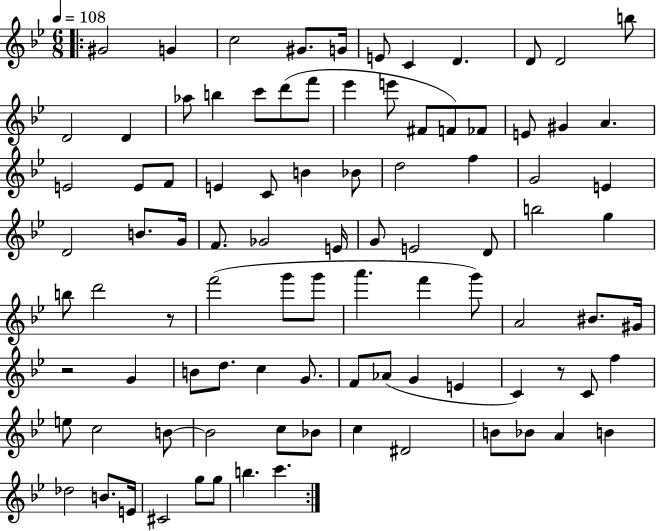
G#4/h G4/q C5/h G#4/e. G4/s E4/e C4/q D4/q. D4/e D4/h B5/e D4/h D4/q Ab5/e B5/q C6/e D6/e F6/e Eb6/q E6/e F#4/e F4/e Fb4/e E4/e G#4/q A4/q. E4/h E4/e F4/e E4/q C4/e B4/q Bb4/e D5/h F5/q G4/h E4/q D4/h B4/e. G4/s F4/e. Gb4/h E4/s G4/e E4/h D4/e B5/h G5/q B5/e D6/h R/e F6/h G6/e G6/e A6/q. F6/q G6/e A4/h B#4/e. G#4/s R/h G4/q B4/e D5/e. C5/q G4/e. F4/e Ab4/e G4/q E4/q C4/q R/e C4/e F5/q E5/e C5/h B4/e B4/h C5/e Bb4/e C5/q D#4/h B4/e Bb4/e A4/q B4/q Db5/h B4/e. E4/s C#4/h G5/e G5/e B5/q. C6/q.